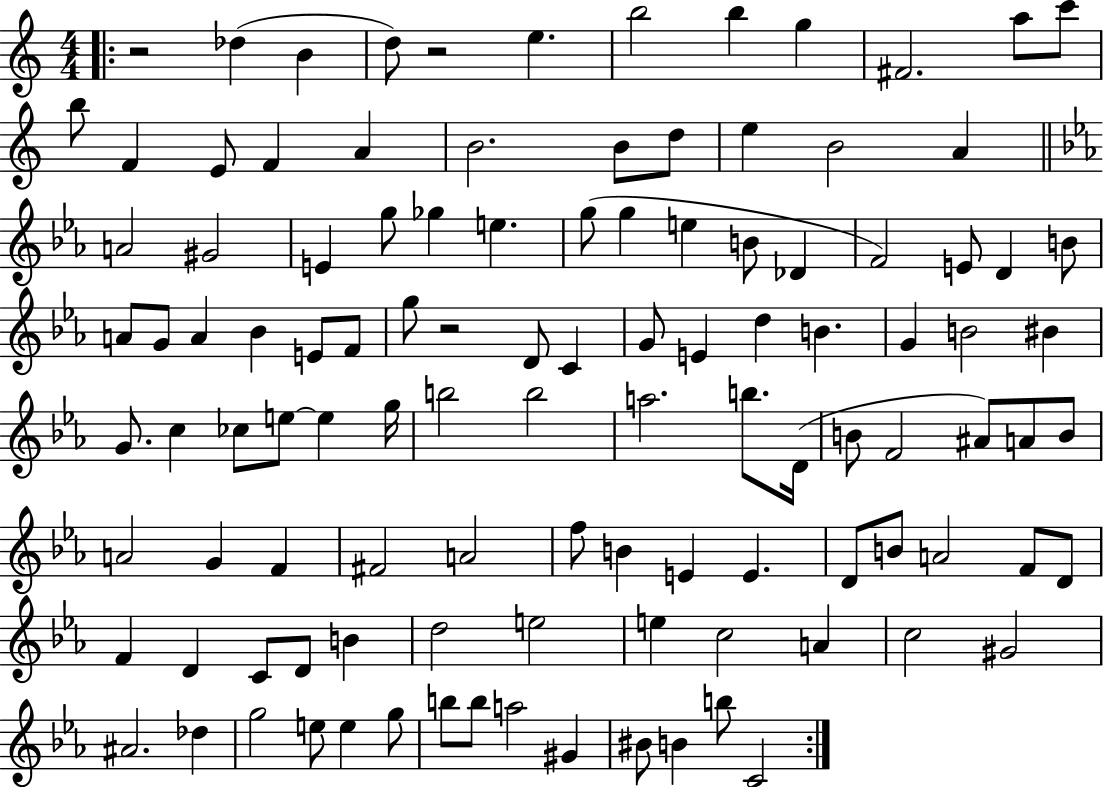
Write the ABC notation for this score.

X:1
T:
M:4/4
L:1/8
K:C
|: z4 (_d2 B2 | d) z4 e3 | b4 b2 g2 | ^F6 a c' |
b F2 E F2 A2 | B6 B d | e2 B4 A2 ||
K:Eb
=A4 ^G4 | =E2 g _g2 =e3 | (g g2 =e2 =B _D2 | F4) =E D2 =B |
=A G =A2 B2 =E F | g z4 D C2 | G =E2 d2 =B3 | G2 =B4 ^B2 |
G3/2 c2 _c =e- =e2 g/2 | =b4 =b4 | =a6 =b3/2 (D/2 | =B F4 ^A) =A =B |
=A4 G2 F2 | ^F4 =A4 | f =B2 =E2 =E3 | D =B =A4 F D |
F2 D2 C D =B2 | d4 =e4 | =e2 c4 =A2 | c4 ^G4 |
^A6 _d2 | g4 =e =e2 g | =b =b =a4 ^G2 | ^B =B2 =b C4 :|